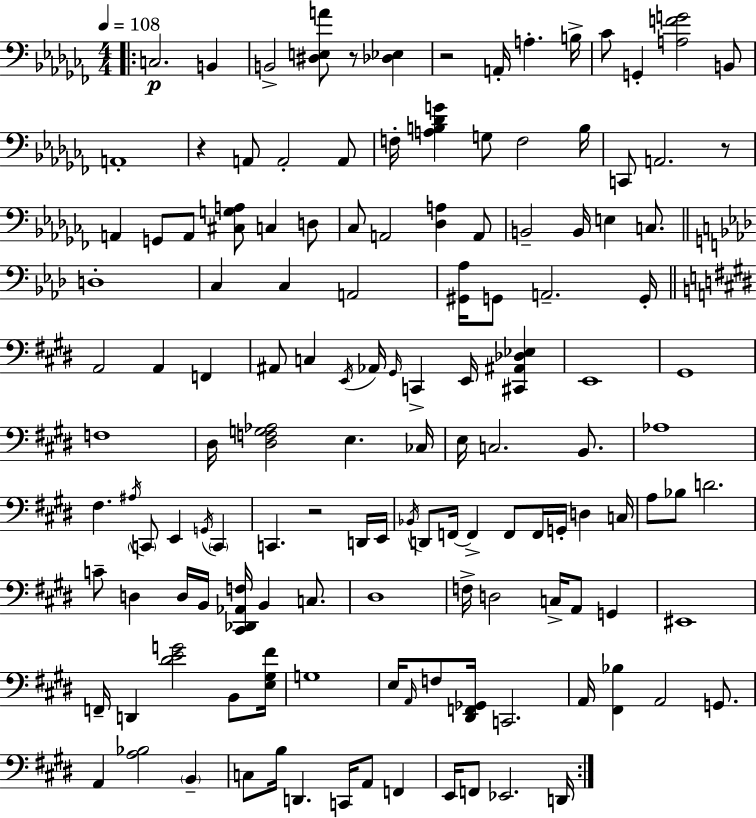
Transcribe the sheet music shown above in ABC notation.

X:1
T:
M:4/4
L:1/8
Q:1/4=108
K:Abm clef=bass
|: !p!=C,6 =B,,2 | !accent!=B,,4 [^D,=E,=A] z [_D,_E,]2 | z4 .=A,,/2 .=A,3 !accent!=B,/2 | C .=G,,2 [=A,=F=G]4 =B,, |
.=A,,8 | z2 =A,, .=A,,4 =A,, | .=F,/2 [=A,=B,D=G]2 =G, =F,4 =B,/2 | =C,, =A,,6 z |
=A,,2 =G,, =A,, [^C,=G,=A,] =C,2 =D, | C, =A,,4 [D,=A,]2 =A,, | !tenuto!=B,,4 =B,,/2 =E,2 =C,3/2 ||
K:Ab clef=bass
.=D,8 | C,2 C,2 =A,,4 | [^G,,A,]/2 =G,, !tenuto!=A,,6 .=G,,/2 ||
K:E clef=bass
A,,4 A,,2 =F,,2 | ^A,, =C,2 {/E,,/2} _A,,/2 {G,,/2} !accent!=C,,2 E,,/2 [^C,,^A,,_D,_E,]2 | E,,8 | G,,8 |
=F,8 | D,/2 [D,=F,=G,_A,]4 E,3 _C,/2 | E,/2 =C,6 B,,3/2 | _A,8 |
F,3 {/^A,/2} =C,, E,,2 {/=G,,/2} =C,,2 | =C,,3 z4 =D,,/2 E,,/2 | {/_B,,/2} =D,, =F,,/2- !accent!=F,,2 =F,, =F,,/2 .=G,,/2 =D,2 =C,/2 | A, _B, =D6 |
!tenuto!=C =D,2 =D,/2 B,,/2 [^C,,_D,,_A,,=F,]/2 B,,2 =C,3/2 | D,8 | !accent!=F,/2 =D,4 !accent!=C,/2 A,, =G,,2 | ^E,,8 |
!tenuto!=F,,/2 =D,,2 [^DE=G]4 B,, [E,^G,^F]/2 | =G,8 | E,/2 {A,,/2} =F, [D,,=F,,_G,,]/2 =C,,6 | A,,/2 [F,,_B,]2 A,,4 =G,,3/2 |
A,,2 [A,_B,]4 !tenuto!=B,,2 | =C, B,/2 =D,,3 =C,,/2 A,, =F,,2 | E,,/2 =F,, _E,,6 =D,,/2 :|